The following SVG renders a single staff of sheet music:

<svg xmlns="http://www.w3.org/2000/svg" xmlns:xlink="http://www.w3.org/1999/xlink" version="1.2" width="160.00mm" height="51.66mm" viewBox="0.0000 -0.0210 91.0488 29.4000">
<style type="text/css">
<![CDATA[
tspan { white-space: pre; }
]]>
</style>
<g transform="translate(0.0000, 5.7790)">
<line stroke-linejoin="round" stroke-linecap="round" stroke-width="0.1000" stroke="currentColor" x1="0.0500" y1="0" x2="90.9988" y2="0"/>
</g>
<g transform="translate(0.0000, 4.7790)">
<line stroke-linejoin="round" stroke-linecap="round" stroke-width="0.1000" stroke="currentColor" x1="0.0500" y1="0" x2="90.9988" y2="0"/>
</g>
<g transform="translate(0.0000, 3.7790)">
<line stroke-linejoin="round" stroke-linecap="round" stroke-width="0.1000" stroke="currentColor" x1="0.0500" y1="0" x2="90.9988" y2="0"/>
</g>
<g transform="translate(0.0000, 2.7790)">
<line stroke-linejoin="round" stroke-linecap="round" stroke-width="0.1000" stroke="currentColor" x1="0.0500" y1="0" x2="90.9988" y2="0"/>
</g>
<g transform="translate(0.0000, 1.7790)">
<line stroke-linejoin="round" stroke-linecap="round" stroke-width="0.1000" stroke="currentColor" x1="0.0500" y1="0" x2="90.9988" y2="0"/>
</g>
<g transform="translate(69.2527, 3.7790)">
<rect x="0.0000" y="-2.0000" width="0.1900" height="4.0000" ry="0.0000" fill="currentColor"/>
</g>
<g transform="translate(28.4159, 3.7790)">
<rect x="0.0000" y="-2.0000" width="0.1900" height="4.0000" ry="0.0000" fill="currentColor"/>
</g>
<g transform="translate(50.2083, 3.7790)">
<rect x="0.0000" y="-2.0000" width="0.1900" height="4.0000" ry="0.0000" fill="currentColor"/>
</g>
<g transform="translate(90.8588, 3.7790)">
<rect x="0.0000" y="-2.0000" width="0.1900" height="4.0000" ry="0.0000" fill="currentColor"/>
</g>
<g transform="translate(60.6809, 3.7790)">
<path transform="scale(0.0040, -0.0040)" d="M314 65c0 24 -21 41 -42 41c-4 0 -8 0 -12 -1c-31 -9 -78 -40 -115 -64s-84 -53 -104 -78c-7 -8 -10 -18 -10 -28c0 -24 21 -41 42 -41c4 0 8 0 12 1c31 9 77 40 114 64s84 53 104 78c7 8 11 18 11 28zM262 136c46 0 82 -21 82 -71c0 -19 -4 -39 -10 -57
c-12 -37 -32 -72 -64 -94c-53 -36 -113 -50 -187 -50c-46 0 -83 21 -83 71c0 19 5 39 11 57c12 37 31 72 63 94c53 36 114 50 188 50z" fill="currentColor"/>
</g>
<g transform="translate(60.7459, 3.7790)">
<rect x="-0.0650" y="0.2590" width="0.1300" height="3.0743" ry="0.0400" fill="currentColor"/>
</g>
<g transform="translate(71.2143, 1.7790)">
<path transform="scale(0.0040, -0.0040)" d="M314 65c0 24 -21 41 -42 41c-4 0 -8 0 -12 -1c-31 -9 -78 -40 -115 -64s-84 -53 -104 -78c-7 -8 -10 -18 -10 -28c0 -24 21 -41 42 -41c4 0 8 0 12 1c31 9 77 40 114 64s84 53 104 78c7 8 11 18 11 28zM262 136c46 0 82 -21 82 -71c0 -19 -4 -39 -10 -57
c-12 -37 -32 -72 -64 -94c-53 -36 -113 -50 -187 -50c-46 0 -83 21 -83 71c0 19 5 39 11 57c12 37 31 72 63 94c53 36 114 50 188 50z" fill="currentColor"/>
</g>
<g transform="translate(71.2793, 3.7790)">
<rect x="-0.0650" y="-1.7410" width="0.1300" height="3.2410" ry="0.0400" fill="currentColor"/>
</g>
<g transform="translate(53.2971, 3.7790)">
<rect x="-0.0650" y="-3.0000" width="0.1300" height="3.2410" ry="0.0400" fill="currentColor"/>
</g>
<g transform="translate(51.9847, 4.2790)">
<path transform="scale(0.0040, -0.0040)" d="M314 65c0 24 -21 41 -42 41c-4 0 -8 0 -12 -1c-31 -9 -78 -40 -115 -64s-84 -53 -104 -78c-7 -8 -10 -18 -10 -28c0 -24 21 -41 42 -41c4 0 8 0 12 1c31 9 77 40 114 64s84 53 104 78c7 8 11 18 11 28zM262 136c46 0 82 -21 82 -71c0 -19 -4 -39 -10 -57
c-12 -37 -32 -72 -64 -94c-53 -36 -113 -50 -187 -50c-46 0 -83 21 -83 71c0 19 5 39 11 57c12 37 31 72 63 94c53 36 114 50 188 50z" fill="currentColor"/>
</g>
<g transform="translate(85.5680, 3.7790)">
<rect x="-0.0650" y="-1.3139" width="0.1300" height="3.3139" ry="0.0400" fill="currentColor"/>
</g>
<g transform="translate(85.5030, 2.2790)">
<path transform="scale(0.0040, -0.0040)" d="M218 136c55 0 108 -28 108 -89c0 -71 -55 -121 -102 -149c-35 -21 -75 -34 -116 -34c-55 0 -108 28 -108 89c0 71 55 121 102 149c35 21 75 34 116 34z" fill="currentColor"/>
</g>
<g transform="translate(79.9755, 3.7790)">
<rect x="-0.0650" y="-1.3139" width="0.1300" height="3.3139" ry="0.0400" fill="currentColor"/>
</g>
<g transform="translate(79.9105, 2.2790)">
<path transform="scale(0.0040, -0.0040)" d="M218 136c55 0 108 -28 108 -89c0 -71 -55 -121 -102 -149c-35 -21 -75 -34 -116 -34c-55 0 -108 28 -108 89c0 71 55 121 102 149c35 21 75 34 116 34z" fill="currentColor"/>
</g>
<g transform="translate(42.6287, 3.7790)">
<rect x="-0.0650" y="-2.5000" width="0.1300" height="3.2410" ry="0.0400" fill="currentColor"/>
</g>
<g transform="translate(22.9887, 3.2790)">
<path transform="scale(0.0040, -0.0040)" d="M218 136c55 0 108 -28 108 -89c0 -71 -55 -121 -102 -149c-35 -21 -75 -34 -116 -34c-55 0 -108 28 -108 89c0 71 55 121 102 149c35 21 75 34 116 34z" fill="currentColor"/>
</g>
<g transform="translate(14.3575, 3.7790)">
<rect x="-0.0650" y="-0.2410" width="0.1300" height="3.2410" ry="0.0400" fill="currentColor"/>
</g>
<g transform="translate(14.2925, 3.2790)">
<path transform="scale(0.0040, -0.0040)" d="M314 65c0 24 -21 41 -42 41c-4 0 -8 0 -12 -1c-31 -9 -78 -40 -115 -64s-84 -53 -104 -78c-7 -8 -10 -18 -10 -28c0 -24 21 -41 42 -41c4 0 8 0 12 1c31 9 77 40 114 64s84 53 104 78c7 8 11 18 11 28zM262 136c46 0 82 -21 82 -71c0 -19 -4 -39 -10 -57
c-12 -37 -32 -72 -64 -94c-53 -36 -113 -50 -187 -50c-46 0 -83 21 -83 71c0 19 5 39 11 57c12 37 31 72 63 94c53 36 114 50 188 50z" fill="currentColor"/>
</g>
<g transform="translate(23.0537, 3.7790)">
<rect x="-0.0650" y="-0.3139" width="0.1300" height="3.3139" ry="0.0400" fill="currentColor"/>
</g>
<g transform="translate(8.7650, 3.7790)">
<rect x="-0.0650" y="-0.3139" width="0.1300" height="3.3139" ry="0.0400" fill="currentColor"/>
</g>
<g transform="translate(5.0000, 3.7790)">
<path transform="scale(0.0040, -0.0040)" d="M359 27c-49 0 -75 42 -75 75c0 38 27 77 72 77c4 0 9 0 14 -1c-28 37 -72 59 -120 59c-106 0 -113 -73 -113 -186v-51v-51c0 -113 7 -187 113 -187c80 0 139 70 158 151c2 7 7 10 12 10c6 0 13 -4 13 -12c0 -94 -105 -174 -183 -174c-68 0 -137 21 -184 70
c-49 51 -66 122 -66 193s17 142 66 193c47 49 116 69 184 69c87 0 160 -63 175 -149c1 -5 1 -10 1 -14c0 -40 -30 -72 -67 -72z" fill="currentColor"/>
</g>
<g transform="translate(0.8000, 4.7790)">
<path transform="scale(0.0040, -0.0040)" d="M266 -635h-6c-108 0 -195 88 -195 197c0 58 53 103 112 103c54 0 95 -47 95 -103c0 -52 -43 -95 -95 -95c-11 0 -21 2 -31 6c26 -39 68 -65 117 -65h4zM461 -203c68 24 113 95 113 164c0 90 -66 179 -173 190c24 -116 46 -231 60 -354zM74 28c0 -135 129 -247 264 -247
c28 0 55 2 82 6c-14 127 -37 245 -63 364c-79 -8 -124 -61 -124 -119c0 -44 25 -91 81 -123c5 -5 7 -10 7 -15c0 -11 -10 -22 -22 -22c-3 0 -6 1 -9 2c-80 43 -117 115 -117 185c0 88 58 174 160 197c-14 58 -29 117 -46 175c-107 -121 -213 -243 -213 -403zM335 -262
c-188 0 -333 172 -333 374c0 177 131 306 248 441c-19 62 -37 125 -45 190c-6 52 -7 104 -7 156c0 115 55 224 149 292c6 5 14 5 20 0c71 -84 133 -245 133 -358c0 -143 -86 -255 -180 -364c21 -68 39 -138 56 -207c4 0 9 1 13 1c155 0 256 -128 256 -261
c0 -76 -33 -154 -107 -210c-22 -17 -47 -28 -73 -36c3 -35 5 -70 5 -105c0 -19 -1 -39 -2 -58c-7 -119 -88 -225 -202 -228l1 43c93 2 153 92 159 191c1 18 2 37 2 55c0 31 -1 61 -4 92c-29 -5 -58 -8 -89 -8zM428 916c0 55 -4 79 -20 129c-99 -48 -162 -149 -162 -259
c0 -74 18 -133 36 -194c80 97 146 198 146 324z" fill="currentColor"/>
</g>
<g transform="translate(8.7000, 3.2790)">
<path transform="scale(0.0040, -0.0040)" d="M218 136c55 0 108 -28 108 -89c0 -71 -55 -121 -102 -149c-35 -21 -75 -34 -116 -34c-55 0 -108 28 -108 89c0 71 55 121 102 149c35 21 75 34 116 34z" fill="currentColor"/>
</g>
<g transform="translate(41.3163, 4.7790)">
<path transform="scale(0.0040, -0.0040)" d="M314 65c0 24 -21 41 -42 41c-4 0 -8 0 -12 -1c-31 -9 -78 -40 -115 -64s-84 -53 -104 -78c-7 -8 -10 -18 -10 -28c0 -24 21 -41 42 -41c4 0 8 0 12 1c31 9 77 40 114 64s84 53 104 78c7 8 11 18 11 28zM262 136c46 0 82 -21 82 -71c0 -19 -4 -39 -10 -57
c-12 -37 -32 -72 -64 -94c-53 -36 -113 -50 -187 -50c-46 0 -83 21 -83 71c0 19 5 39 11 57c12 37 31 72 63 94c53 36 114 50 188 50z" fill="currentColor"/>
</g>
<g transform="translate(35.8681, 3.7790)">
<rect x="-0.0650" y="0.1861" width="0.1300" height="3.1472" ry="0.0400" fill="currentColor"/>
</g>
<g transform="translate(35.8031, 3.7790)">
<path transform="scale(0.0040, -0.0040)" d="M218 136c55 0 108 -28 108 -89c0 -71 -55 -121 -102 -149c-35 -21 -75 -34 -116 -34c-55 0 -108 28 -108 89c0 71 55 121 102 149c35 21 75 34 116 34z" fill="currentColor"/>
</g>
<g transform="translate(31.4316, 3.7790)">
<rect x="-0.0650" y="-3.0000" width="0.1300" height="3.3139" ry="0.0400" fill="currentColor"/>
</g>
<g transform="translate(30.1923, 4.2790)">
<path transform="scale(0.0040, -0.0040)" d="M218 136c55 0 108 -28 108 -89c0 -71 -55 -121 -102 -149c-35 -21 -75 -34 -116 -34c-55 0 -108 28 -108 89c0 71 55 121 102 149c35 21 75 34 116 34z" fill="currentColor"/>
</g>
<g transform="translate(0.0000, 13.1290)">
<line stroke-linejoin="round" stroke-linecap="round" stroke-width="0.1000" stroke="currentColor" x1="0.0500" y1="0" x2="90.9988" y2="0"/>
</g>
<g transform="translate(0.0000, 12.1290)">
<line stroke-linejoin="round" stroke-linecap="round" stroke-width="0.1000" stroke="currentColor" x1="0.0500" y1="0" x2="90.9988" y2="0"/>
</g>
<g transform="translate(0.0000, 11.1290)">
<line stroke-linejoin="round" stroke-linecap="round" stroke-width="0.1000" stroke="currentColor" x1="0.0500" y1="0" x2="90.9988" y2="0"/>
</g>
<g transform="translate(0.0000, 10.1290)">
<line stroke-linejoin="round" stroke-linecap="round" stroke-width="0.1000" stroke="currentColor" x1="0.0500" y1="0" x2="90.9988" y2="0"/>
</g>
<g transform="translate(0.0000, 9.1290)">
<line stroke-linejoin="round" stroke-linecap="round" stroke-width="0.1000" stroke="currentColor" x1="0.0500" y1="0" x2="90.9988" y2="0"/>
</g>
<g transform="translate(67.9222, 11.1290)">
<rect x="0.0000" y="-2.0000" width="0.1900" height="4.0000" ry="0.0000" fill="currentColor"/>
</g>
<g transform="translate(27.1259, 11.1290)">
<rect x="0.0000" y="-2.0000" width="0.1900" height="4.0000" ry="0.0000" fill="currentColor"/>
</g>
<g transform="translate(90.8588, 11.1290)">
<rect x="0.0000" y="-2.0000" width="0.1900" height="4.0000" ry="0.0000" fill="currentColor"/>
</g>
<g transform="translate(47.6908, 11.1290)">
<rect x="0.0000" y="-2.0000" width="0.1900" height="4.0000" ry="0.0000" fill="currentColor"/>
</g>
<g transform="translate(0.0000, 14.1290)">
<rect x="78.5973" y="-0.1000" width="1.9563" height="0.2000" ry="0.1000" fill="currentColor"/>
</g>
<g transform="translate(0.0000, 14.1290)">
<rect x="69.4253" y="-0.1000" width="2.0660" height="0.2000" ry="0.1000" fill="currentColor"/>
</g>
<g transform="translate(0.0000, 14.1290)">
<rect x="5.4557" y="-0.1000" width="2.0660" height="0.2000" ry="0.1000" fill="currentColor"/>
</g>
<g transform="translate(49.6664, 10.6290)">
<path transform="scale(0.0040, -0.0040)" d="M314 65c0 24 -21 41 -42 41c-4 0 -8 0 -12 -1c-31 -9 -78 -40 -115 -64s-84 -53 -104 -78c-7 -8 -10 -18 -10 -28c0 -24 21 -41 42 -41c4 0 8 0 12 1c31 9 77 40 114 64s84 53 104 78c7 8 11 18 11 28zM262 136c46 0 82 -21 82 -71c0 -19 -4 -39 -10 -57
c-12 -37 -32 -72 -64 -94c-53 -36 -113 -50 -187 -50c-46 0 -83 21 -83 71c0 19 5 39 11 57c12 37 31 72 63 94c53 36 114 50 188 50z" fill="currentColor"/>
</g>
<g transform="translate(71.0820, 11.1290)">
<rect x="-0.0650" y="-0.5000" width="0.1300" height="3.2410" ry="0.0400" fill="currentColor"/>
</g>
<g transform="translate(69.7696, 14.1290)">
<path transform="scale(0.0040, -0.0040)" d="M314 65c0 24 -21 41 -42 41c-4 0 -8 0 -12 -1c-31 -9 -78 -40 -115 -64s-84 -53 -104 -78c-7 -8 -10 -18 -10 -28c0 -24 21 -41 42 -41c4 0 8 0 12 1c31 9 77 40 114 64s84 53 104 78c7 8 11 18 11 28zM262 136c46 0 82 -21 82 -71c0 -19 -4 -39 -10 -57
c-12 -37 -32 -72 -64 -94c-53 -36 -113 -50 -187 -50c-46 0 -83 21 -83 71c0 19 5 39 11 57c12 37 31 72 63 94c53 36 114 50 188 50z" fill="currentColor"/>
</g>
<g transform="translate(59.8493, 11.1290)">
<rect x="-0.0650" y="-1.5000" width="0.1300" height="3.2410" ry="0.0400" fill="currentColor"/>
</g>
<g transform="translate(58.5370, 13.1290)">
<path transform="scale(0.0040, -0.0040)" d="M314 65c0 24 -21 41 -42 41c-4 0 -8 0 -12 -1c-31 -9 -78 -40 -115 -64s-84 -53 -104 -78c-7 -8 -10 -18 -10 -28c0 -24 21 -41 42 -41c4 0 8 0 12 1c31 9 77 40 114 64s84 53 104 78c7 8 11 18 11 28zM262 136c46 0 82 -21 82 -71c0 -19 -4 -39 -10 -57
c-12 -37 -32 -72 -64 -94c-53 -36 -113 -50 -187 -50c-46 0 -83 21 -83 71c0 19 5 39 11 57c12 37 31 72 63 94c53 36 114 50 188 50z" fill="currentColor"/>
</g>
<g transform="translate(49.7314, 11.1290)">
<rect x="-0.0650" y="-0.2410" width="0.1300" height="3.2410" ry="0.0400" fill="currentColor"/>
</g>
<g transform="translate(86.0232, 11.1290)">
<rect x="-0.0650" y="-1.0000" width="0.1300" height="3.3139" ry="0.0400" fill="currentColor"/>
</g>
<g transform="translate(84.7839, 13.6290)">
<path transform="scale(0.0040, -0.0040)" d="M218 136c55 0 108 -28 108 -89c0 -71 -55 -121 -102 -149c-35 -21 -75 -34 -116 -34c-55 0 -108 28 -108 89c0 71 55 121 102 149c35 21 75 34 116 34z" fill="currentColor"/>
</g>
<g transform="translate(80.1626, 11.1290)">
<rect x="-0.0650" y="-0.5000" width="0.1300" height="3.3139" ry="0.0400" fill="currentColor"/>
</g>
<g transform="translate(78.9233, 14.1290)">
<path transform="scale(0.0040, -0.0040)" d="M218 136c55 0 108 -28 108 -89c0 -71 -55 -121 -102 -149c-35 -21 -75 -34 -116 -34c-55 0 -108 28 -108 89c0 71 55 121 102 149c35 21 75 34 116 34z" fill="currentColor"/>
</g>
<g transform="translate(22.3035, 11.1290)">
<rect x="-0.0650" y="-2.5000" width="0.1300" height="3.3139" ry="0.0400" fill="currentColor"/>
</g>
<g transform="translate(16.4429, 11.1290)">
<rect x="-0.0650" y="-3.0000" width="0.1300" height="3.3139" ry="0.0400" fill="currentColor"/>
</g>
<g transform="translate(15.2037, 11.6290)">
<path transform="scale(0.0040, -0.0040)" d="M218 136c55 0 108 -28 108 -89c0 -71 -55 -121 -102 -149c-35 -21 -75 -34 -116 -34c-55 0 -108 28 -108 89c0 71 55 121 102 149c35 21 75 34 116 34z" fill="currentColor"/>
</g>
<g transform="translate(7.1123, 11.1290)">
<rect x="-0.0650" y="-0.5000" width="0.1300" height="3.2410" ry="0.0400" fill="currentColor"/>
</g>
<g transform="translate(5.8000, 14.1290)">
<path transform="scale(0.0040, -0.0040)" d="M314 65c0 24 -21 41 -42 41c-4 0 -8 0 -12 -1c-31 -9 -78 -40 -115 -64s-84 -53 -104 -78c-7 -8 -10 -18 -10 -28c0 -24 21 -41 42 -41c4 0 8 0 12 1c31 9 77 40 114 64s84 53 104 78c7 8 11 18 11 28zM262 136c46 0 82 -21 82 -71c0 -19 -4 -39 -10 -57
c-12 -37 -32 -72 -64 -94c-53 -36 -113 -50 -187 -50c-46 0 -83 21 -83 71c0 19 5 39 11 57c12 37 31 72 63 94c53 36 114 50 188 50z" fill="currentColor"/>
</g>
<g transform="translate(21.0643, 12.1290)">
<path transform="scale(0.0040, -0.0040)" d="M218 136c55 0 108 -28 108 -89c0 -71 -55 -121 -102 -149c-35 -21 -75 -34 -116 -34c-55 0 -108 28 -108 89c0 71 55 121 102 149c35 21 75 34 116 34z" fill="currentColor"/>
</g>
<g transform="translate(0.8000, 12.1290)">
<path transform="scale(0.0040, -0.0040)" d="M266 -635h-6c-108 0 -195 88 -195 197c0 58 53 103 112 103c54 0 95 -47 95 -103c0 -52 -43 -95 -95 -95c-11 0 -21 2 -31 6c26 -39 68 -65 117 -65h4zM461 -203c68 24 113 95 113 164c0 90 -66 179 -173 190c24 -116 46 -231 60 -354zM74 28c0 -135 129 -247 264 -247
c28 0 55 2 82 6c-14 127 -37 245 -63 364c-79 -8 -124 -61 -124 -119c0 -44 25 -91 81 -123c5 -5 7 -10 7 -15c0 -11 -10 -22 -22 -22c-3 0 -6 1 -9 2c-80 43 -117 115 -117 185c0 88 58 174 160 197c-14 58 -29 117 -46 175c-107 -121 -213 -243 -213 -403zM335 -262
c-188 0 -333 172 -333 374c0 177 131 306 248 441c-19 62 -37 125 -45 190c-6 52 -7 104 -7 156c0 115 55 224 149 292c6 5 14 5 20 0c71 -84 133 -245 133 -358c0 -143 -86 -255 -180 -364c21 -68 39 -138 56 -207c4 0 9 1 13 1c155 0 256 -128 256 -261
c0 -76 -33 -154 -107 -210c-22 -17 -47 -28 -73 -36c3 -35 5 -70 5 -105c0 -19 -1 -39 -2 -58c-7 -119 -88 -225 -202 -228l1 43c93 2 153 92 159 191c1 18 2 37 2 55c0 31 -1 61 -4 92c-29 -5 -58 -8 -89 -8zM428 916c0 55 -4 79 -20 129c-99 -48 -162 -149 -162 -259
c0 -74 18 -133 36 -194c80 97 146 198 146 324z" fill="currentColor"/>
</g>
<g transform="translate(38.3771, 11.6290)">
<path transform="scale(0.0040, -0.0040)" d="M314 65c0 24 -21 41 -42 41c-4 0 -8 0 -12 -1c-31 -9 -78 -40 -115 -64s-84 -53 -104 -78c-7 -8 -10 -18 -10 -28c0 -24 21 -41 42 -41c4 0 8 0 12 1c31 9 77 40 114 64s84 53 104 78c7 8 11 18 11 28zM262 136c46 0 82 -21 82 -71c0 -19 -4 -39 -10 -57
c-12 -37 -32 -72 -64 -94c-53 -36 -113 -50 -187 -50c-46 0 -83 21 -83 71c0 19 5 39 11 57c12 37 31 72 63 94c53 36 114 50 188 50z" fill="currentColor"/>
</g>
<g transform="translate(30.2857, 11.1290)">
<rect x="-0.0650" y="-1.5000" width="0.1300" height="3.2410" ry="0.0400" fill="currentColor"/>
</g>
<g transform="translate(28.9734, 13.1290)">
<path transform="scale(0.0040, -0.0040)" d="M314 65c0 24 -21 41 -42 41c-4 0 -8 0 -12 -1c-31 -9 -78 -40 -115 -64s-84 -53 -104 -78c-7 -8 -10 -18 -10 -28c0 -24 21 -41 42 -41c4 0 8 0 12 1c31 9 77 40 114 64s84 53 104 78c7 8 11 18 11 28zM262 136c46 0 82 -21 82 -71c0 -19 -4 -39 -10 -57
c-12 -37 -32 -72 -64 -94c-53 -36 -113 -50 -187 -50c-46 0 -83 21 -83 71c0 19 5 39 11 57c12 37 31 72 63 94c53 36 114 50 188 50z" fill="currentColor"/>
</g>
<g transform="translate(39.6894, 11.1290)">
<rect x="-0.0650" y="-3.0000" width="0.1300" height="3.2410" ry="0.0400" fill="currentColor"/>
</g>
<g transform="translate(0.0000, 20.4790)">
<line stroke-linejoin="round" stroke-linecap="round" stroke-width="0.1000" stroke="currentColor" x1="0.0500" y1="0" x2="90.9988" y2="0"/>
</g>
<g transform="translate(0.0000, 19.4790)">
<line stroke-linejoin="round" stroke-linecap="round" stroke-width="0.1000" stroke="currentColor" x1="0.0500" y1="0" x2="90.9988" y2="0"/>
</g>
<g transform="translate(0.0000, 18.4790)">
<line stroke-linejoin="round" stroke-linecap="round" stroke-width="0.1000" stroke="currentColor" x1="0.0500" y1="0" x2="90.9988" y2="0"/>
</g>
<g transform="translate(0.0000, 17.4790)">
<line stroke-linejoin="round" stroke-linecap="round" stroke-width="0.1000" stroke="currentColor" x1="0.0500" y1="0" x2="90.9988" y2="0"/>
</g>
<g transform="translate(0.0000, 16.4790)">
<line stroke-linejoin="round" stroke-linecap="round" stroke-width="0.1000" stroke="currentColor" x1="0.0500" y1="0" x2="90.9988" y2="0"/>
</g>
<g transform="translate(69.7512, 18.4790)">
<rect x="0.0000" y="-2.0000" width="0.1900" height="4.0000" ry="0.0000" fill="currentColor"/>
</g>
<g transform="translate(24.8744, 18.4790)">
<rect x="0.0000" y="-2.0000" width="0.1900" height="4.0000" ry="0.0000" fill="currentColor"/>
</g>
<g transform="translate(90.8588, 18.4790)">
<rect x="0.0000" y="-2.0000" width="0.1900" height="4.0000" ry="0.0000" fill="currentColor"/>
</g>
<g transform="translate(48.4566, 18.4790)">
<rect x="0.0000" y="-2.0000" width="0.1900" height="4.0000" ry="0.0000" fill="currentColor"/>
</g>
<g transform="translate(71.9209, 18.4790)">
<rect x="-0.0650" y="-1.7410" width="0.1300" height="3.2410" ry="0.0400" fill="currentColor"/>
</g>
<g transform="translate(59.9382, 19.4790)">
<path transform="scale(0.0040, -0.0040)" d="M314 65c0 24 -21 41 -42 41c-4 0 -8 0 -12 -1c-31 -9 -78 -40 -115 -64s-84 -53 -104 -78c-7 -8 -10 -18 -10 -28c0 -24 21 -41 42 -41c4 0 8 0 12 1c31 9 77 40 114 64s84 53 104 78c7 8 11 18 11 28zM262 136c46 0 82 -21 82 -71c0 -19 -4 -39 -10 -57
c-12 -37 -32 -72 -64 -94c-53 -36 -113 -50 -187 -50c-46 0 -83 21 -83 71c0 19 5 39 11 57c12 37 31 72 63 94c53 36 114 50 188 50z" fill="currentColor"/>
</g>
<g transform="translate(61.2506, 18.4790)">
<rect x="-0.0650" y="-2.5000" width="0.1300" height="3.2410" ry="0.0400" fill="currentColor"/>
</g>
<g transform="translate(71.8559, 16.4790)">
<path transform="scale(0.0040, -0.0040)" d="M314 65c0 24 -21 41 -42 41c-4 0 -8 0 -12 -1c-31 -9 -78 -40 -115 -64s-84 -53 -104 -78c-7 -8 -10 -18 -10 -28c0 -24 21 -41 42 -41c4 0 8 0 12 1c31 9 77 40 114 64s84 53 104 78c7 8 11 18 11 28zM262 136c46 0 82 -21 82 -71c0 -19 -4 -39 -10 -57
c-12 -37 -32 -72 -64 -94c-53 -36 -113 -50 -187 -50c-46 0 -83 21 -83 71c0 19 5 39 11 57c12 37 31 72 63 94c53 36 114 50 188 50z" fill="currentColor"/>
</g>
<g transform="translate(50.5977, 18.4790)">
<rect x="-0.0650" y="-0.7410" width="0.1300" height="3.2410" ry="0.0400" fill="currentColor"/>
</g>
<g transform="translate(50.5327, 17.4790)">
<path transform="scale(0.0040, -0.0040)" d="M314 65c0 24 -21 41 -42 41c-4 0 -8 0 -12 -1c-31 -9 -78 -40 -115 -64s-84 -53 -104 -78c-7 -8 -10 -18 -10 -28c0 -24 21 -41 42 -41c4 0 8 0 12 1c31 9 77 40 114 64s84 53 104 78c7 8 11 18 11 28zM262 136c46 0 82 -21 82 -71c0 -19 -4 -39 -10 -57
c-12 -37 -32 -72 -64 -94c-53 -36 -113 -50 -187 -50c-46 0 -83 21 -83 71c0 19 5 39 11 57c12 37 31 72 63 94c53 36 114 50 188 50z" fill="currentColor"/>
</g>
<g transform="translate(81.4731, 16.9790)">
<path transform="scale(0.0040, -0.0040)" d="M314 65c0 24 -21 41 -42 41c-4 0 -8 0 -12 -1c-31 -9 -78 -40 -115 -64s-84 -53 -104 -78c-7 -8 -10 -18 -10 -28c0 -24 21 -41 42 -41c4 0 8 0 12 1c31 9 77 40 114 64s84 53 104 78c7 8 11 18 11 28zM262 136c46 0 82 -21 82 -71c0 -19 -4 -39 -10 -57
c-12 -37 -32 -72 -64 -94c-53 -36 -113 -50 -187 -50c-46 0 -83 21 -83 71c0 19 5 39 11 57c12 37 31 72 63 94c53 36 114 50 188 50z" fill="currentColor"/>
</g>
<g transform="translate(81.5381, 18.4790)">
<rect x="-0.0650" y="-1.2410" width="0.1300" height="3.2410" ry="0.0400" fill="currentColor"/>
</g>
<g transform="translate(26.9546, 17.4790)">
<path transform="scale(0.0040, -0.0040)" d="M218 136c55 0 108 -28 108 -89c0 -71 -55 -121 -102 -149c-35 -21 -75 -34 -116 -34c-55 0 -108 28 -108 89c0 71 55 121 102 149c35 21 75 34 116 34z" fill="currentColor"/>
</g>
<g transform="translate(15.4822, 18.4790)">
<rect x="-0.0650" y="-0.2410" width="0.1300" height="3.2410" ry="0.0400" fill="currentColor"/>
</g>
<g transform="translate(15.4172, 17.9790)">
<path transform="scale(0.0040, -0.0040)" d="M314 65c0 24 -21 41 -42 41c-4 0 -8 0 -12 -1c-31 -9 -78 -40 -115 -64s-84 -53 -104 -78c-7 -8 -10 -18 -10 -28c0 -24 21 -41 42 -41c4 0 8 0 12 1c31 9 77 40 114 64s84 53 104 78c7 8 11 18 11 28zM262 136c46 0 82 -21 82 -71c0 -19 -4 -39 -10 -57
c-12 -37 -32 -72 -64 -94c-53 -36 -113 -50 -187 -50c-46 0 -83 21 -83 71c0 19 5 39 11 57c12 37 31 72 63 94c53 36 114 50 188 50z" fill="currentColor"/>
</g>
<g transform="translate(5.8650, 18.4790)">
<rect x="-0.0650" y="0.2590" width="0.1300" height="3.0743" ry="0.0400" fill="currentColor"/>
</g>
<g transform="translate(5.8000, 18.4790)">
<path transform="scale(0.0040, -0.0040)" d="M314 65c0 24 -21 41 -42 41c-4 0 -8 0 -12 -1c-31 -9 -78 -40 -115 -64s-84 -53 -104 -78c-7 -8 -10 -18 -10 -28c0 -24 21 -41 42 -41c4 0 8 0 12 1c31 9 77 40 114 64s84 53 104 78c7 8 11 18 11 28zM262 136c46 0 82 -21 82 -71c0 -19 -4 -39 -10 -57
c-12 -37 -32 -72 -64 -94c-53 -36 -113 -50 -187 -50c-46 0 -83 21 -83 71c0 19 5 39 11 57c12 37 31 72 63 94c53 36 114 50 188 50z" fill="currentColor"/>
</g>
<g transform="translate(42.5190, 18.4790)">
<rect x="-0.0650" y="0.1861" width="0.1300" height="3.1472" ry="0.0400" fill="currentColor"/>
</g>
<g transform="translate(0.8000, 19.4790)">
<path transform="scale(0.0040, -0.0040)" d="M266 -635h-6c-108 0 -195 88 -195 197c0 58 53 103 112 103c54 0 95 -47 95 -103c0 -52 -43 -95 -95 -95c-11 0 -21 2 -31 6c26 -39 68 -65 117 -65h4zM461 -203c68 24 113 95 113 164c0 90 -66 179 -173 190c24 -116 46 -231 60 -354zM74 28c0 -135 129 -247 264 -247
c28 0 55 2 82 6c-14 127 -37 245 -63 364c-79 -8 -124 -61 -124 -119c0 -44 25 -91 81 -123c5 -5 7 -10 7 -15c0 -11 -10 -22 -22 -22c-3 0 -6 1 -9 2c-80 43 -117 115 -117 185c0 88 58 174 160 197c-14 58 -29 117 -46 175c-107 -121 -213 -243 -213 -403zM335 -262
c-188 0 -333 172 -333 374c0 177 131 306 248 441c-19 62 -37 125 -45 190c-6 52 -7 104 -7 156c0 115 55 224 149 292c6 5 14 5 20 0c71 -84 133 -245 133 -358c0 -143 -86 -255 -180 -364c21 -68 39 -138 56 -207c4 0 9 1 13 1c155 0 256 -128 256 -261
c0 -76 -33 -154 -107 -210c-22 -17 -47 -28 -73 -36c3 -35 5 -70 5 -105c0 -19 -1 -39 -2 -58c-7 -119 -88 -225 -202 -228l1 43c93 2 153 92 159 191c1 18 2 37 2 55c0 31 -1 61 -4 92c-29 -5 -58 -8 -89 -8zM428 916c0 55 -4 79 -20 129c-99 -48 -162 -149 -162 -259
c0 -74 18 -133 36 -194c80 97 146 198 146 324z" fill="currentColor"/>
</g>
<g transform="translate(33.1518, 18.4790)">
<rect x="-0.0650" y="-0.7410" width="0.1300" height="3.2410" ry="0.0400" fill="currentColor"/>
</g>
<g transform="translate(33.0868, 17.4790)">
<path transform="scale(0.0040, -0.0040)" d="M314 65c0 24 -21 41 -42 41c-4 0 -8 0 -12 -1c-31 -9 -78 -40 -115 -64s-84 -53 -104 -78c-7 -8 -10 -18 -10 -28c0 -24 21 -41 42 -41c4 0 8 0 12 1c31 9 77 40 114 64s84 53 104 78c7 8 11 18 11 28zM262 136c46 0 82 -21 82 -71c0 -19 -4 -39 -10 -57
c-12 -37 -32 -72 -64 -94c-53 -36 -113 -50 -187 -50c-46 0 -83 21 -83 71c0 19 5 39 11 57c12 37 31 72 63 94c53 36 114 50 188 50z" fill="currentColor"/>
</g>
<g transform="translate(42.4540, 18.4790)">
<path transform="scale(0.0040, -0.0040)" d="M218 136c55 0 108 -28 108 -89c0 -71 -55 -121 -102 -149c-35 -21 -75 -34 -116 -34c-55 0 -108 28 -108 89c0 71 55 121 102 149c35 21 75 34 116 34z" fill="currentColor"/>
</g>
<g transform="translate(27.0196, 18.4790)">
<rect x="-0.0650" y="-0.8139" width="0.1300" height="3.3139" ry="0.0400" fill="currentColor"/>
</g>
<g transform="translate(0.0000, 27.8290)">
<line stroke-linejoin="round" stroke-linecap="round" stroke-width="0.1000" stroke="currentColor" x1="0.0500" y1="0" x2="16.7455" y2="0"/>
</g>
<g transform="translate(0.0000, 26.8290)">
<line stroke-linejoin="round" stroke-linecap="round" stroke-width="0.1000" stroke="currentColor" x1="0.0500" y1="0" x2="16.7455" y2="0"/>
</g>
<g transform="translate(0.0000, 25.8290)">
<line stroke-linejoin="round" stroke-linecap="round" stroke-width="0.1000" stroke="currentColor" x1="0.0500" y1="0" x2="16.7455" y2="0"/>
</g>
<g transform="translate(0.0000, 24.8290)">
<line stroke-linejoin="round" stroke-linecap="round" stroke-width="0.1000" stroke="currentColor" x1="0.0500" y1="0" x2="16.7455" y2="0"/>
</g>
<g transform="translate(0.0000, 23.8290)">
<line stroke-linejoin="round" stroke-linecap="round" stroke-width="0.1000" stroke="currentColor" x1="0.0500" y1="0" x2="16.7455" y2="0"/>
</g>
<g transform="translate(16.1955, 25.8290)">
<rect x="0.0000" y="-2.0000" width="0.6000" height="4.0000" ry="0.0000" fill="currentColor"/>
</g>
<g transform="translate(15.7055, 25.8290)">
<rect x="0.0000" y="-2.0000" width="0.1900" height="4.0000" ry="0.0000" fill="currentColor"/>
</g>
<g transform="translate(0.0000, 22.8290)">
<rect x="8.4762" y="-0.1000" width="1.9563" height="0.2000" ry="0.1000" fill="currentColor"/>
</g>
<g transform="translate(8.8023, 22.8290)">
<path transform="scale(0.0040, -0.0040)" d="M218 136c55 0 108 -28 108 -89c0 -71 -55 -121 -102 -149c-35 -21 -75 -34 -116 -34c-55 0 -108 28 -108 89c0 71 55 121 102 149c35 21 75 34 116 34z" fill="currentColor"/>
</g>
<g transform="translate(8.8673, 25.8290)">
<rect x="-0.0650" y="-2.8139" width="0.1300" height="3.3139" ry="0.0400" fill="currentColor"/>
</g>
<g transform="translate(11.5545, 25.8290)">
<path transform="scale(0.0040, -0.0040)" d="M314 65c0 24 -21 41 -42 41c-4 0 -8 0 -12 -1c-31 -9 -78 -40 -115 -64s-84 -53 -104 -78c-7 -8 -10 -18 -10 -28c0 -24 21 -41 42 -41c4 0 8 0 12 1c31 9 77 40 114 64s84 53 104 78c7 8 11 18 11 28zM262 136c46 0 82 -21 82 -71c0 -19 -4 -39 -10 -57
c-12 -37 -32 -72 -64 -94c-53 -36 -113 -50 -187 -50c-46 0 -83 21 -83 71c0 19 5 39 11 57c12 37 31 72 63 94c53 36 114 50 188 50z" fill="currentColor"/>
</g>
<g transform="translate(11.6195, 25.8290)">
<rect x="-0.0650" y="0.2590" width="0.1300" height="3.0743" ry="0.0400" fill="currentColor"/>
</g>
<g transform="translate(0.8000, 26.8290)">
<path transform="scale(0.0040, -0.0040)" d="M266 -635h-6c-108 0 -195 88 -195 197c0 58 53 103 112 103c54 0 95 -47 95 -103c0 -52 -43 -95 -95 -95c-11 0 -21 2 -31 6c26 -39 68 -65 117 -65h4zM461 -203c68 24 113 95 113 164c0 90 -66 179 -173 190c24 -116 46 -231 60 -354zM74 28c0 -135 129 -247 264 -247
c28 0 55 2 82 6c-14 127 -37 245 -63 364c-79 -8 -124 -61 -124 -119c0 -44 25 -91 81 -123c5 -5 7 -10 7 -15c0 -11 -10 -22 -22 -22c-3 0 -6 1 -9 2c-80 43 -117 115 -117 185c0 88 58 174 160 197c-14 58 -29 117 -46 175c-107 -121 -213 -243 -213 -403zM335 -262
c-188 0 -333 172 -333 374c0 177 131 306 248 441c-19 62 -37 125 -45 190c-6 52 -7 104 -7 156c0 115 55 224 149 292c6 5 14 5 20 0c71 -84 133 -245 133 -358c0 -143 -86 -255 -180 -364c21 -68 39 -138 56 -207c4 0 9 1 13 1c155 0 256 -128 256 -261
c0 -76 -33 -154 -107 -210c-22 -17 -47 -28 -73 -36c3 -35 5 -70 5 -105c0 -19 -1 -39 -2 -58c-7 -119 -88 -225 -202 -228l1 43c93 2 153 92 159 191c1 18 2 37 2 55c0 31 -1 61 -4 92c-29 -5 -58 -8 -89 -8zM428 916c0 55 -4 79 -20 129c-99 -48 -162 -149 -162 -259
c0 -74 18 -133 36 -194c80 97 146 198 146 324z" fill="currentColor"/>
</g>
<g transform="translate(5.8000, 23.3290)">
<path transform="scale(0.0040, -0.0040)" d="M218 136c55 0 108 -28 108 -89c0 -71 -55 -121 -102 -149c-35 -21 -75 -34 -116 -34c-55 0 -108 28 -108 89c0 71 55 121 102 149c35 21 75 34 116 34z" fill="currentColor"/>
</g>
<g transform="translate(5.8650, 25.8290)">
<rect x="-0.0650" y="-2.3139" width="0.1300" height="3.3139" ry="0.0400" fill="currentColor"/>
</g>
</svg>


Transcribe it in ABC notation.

X:1
T:
M:C
L:1/8
K:C
c2 c4 c2 | A2 B2 G4 | A4 B4 | f4 e2 e2 |
C4 A2 G2 | E4 A4 | c4 E4 | C4 C2 D2 |
B4 c4 | d2 d4 B2 | d4 G4 | f4 e4 |
g2 a2 B4 |]